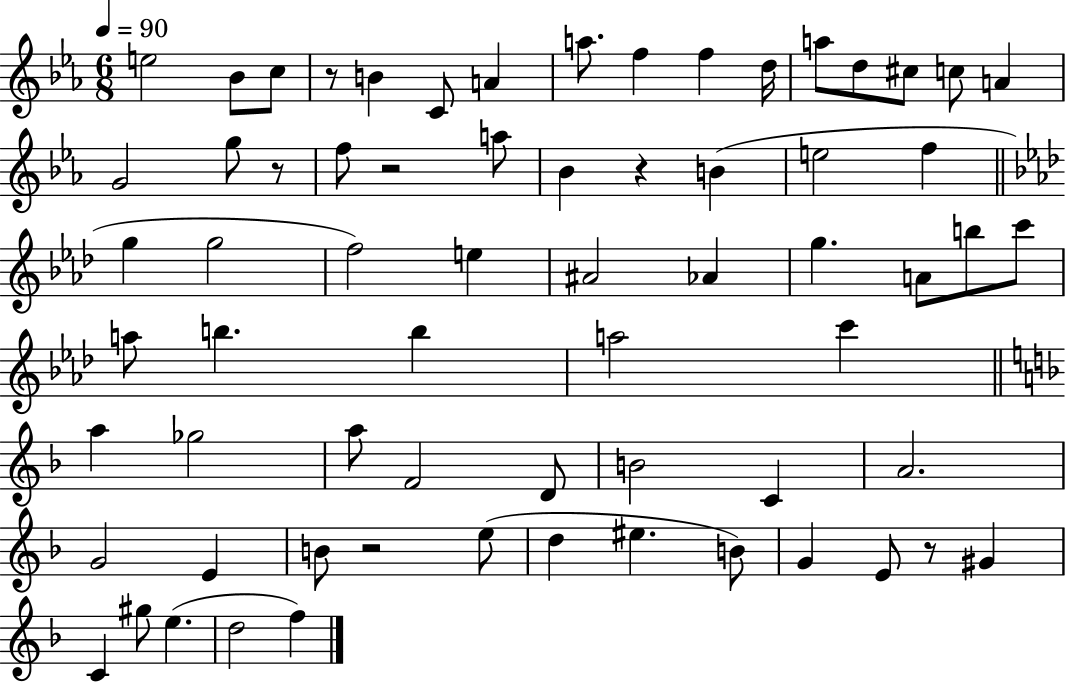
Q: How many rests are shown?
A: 6